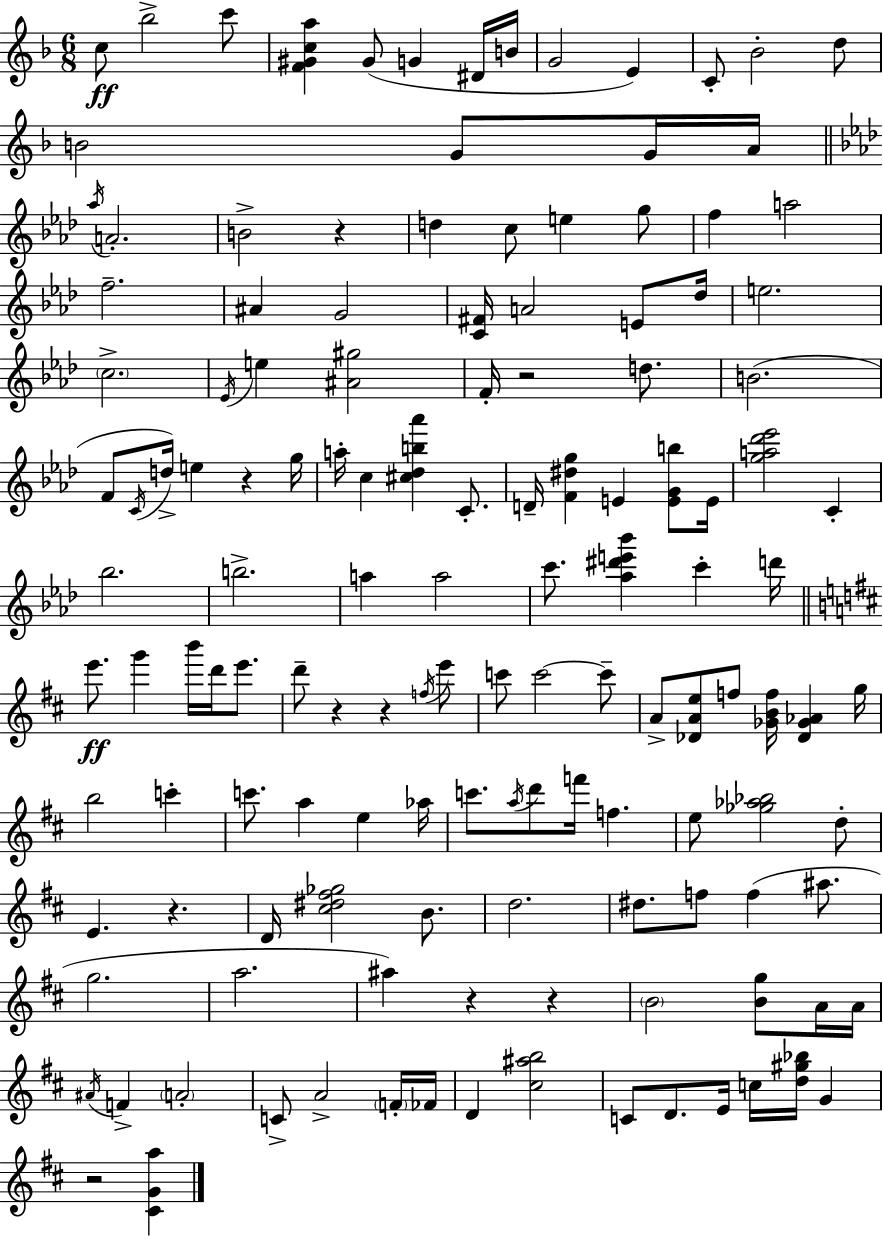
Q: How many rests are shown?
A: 9